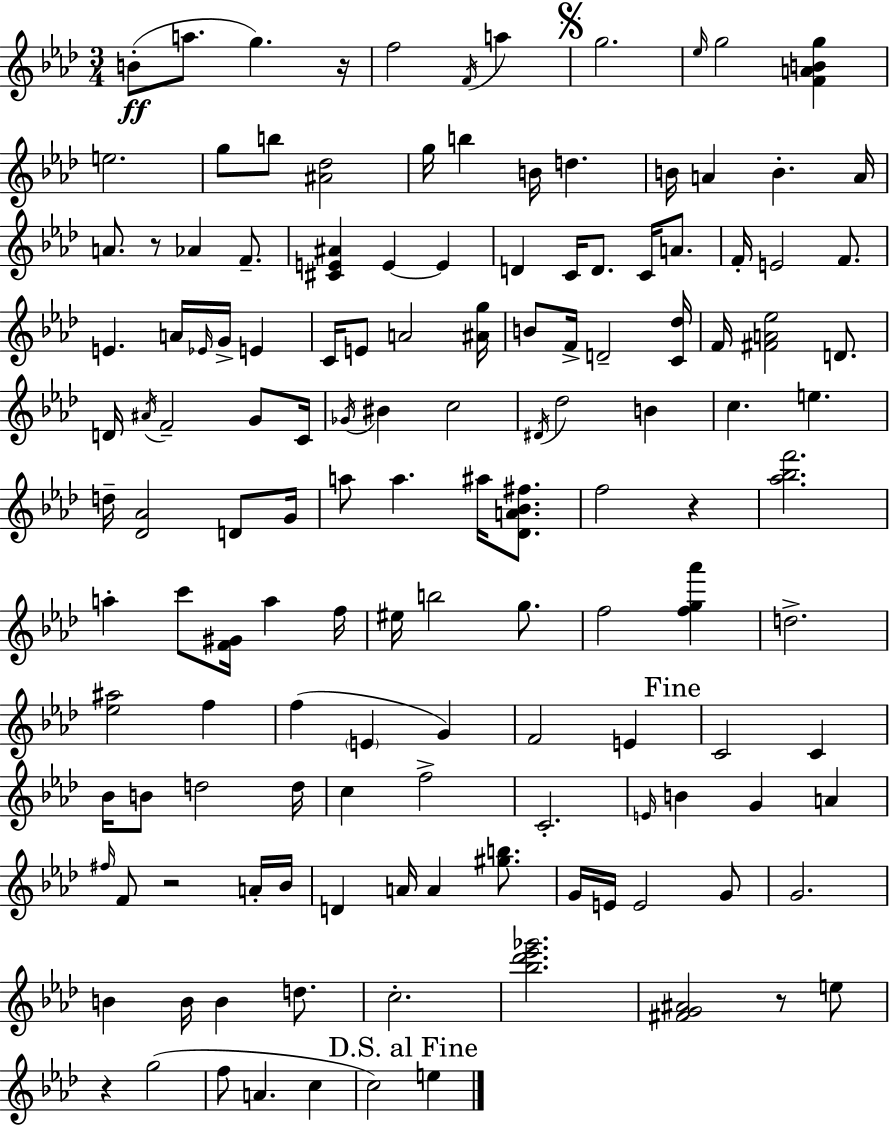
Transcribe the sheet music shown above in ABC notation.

X:1
T:
M:3/4
L:1/8
K:Ab
(!ff!.=B =a3/2 g3) z/2 | f4 {/F/2} =a2 !segno!| g6 | {e/2} g4 [F=A=Bg]2 |
=e6 | g =b [^Ad]4 | g/2 =b2 =B/2 =d3 | =B/2 =A2 .=B3 =A/2 |
=A3/2 z _A2 !tenuto!F3/2 | [^C=E^A]2 =E2- =E2 | =D2 C/2 =D3/2 C/2 =A3/2 | .F/2 =E4 F3/2 |
=E3 =A/2 {_E/2} !accent!G/2 =E2 | C/2 =E =A4 [^Ag]/2 | =B !accent!F/2 !tenuto!=D4 [C_d]/2 | F/2 [^F=Ae]4 =D3/2 |
=D/2 {/^A/2} !tenuto!F4 G C/2 | {/_G/2} ^B2 c4 | {/^D/2} _d4 =B2 | c3 =e3 |
!tenuto!=d/2 [_DA]4 =D G/2 | =a =a3 ^a/2 [D=AB^f]3/2 | f4 z2 | [abf']6 |
.=a2 c' [F^G]/2 =a2 f/2 | ^e/2 =b4 g3/2 | f4 [fga']2 | !accent!=d6 |
[e^a]4 f2 | (f2 =E2 G2) | F4 =E2 "^Fine"| C4 C2 |
B/2 =B =d4 =d/2 | c2 !accent!f4 | .C6 | {=E/2} =B2 G2 =A2 |
{^f/2} =F z4 .=A/2 B/2 | =D2 =A/2 =A2 [^g=b]3/2 | G/2 =E/2 =E4 G | G6 |
=B2 =B/2 =B2 =d3/2 | .c6 | [bd'e'_g']6 | [^FG^A]4 z =e |
z2 (g4 | f =A3 c2 | c4) =e2 "^D.S. al Fine"|]